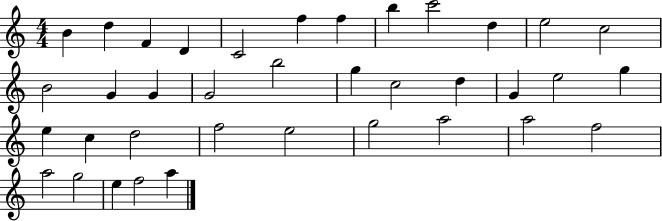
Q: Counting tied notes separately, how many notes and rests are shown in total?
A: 37